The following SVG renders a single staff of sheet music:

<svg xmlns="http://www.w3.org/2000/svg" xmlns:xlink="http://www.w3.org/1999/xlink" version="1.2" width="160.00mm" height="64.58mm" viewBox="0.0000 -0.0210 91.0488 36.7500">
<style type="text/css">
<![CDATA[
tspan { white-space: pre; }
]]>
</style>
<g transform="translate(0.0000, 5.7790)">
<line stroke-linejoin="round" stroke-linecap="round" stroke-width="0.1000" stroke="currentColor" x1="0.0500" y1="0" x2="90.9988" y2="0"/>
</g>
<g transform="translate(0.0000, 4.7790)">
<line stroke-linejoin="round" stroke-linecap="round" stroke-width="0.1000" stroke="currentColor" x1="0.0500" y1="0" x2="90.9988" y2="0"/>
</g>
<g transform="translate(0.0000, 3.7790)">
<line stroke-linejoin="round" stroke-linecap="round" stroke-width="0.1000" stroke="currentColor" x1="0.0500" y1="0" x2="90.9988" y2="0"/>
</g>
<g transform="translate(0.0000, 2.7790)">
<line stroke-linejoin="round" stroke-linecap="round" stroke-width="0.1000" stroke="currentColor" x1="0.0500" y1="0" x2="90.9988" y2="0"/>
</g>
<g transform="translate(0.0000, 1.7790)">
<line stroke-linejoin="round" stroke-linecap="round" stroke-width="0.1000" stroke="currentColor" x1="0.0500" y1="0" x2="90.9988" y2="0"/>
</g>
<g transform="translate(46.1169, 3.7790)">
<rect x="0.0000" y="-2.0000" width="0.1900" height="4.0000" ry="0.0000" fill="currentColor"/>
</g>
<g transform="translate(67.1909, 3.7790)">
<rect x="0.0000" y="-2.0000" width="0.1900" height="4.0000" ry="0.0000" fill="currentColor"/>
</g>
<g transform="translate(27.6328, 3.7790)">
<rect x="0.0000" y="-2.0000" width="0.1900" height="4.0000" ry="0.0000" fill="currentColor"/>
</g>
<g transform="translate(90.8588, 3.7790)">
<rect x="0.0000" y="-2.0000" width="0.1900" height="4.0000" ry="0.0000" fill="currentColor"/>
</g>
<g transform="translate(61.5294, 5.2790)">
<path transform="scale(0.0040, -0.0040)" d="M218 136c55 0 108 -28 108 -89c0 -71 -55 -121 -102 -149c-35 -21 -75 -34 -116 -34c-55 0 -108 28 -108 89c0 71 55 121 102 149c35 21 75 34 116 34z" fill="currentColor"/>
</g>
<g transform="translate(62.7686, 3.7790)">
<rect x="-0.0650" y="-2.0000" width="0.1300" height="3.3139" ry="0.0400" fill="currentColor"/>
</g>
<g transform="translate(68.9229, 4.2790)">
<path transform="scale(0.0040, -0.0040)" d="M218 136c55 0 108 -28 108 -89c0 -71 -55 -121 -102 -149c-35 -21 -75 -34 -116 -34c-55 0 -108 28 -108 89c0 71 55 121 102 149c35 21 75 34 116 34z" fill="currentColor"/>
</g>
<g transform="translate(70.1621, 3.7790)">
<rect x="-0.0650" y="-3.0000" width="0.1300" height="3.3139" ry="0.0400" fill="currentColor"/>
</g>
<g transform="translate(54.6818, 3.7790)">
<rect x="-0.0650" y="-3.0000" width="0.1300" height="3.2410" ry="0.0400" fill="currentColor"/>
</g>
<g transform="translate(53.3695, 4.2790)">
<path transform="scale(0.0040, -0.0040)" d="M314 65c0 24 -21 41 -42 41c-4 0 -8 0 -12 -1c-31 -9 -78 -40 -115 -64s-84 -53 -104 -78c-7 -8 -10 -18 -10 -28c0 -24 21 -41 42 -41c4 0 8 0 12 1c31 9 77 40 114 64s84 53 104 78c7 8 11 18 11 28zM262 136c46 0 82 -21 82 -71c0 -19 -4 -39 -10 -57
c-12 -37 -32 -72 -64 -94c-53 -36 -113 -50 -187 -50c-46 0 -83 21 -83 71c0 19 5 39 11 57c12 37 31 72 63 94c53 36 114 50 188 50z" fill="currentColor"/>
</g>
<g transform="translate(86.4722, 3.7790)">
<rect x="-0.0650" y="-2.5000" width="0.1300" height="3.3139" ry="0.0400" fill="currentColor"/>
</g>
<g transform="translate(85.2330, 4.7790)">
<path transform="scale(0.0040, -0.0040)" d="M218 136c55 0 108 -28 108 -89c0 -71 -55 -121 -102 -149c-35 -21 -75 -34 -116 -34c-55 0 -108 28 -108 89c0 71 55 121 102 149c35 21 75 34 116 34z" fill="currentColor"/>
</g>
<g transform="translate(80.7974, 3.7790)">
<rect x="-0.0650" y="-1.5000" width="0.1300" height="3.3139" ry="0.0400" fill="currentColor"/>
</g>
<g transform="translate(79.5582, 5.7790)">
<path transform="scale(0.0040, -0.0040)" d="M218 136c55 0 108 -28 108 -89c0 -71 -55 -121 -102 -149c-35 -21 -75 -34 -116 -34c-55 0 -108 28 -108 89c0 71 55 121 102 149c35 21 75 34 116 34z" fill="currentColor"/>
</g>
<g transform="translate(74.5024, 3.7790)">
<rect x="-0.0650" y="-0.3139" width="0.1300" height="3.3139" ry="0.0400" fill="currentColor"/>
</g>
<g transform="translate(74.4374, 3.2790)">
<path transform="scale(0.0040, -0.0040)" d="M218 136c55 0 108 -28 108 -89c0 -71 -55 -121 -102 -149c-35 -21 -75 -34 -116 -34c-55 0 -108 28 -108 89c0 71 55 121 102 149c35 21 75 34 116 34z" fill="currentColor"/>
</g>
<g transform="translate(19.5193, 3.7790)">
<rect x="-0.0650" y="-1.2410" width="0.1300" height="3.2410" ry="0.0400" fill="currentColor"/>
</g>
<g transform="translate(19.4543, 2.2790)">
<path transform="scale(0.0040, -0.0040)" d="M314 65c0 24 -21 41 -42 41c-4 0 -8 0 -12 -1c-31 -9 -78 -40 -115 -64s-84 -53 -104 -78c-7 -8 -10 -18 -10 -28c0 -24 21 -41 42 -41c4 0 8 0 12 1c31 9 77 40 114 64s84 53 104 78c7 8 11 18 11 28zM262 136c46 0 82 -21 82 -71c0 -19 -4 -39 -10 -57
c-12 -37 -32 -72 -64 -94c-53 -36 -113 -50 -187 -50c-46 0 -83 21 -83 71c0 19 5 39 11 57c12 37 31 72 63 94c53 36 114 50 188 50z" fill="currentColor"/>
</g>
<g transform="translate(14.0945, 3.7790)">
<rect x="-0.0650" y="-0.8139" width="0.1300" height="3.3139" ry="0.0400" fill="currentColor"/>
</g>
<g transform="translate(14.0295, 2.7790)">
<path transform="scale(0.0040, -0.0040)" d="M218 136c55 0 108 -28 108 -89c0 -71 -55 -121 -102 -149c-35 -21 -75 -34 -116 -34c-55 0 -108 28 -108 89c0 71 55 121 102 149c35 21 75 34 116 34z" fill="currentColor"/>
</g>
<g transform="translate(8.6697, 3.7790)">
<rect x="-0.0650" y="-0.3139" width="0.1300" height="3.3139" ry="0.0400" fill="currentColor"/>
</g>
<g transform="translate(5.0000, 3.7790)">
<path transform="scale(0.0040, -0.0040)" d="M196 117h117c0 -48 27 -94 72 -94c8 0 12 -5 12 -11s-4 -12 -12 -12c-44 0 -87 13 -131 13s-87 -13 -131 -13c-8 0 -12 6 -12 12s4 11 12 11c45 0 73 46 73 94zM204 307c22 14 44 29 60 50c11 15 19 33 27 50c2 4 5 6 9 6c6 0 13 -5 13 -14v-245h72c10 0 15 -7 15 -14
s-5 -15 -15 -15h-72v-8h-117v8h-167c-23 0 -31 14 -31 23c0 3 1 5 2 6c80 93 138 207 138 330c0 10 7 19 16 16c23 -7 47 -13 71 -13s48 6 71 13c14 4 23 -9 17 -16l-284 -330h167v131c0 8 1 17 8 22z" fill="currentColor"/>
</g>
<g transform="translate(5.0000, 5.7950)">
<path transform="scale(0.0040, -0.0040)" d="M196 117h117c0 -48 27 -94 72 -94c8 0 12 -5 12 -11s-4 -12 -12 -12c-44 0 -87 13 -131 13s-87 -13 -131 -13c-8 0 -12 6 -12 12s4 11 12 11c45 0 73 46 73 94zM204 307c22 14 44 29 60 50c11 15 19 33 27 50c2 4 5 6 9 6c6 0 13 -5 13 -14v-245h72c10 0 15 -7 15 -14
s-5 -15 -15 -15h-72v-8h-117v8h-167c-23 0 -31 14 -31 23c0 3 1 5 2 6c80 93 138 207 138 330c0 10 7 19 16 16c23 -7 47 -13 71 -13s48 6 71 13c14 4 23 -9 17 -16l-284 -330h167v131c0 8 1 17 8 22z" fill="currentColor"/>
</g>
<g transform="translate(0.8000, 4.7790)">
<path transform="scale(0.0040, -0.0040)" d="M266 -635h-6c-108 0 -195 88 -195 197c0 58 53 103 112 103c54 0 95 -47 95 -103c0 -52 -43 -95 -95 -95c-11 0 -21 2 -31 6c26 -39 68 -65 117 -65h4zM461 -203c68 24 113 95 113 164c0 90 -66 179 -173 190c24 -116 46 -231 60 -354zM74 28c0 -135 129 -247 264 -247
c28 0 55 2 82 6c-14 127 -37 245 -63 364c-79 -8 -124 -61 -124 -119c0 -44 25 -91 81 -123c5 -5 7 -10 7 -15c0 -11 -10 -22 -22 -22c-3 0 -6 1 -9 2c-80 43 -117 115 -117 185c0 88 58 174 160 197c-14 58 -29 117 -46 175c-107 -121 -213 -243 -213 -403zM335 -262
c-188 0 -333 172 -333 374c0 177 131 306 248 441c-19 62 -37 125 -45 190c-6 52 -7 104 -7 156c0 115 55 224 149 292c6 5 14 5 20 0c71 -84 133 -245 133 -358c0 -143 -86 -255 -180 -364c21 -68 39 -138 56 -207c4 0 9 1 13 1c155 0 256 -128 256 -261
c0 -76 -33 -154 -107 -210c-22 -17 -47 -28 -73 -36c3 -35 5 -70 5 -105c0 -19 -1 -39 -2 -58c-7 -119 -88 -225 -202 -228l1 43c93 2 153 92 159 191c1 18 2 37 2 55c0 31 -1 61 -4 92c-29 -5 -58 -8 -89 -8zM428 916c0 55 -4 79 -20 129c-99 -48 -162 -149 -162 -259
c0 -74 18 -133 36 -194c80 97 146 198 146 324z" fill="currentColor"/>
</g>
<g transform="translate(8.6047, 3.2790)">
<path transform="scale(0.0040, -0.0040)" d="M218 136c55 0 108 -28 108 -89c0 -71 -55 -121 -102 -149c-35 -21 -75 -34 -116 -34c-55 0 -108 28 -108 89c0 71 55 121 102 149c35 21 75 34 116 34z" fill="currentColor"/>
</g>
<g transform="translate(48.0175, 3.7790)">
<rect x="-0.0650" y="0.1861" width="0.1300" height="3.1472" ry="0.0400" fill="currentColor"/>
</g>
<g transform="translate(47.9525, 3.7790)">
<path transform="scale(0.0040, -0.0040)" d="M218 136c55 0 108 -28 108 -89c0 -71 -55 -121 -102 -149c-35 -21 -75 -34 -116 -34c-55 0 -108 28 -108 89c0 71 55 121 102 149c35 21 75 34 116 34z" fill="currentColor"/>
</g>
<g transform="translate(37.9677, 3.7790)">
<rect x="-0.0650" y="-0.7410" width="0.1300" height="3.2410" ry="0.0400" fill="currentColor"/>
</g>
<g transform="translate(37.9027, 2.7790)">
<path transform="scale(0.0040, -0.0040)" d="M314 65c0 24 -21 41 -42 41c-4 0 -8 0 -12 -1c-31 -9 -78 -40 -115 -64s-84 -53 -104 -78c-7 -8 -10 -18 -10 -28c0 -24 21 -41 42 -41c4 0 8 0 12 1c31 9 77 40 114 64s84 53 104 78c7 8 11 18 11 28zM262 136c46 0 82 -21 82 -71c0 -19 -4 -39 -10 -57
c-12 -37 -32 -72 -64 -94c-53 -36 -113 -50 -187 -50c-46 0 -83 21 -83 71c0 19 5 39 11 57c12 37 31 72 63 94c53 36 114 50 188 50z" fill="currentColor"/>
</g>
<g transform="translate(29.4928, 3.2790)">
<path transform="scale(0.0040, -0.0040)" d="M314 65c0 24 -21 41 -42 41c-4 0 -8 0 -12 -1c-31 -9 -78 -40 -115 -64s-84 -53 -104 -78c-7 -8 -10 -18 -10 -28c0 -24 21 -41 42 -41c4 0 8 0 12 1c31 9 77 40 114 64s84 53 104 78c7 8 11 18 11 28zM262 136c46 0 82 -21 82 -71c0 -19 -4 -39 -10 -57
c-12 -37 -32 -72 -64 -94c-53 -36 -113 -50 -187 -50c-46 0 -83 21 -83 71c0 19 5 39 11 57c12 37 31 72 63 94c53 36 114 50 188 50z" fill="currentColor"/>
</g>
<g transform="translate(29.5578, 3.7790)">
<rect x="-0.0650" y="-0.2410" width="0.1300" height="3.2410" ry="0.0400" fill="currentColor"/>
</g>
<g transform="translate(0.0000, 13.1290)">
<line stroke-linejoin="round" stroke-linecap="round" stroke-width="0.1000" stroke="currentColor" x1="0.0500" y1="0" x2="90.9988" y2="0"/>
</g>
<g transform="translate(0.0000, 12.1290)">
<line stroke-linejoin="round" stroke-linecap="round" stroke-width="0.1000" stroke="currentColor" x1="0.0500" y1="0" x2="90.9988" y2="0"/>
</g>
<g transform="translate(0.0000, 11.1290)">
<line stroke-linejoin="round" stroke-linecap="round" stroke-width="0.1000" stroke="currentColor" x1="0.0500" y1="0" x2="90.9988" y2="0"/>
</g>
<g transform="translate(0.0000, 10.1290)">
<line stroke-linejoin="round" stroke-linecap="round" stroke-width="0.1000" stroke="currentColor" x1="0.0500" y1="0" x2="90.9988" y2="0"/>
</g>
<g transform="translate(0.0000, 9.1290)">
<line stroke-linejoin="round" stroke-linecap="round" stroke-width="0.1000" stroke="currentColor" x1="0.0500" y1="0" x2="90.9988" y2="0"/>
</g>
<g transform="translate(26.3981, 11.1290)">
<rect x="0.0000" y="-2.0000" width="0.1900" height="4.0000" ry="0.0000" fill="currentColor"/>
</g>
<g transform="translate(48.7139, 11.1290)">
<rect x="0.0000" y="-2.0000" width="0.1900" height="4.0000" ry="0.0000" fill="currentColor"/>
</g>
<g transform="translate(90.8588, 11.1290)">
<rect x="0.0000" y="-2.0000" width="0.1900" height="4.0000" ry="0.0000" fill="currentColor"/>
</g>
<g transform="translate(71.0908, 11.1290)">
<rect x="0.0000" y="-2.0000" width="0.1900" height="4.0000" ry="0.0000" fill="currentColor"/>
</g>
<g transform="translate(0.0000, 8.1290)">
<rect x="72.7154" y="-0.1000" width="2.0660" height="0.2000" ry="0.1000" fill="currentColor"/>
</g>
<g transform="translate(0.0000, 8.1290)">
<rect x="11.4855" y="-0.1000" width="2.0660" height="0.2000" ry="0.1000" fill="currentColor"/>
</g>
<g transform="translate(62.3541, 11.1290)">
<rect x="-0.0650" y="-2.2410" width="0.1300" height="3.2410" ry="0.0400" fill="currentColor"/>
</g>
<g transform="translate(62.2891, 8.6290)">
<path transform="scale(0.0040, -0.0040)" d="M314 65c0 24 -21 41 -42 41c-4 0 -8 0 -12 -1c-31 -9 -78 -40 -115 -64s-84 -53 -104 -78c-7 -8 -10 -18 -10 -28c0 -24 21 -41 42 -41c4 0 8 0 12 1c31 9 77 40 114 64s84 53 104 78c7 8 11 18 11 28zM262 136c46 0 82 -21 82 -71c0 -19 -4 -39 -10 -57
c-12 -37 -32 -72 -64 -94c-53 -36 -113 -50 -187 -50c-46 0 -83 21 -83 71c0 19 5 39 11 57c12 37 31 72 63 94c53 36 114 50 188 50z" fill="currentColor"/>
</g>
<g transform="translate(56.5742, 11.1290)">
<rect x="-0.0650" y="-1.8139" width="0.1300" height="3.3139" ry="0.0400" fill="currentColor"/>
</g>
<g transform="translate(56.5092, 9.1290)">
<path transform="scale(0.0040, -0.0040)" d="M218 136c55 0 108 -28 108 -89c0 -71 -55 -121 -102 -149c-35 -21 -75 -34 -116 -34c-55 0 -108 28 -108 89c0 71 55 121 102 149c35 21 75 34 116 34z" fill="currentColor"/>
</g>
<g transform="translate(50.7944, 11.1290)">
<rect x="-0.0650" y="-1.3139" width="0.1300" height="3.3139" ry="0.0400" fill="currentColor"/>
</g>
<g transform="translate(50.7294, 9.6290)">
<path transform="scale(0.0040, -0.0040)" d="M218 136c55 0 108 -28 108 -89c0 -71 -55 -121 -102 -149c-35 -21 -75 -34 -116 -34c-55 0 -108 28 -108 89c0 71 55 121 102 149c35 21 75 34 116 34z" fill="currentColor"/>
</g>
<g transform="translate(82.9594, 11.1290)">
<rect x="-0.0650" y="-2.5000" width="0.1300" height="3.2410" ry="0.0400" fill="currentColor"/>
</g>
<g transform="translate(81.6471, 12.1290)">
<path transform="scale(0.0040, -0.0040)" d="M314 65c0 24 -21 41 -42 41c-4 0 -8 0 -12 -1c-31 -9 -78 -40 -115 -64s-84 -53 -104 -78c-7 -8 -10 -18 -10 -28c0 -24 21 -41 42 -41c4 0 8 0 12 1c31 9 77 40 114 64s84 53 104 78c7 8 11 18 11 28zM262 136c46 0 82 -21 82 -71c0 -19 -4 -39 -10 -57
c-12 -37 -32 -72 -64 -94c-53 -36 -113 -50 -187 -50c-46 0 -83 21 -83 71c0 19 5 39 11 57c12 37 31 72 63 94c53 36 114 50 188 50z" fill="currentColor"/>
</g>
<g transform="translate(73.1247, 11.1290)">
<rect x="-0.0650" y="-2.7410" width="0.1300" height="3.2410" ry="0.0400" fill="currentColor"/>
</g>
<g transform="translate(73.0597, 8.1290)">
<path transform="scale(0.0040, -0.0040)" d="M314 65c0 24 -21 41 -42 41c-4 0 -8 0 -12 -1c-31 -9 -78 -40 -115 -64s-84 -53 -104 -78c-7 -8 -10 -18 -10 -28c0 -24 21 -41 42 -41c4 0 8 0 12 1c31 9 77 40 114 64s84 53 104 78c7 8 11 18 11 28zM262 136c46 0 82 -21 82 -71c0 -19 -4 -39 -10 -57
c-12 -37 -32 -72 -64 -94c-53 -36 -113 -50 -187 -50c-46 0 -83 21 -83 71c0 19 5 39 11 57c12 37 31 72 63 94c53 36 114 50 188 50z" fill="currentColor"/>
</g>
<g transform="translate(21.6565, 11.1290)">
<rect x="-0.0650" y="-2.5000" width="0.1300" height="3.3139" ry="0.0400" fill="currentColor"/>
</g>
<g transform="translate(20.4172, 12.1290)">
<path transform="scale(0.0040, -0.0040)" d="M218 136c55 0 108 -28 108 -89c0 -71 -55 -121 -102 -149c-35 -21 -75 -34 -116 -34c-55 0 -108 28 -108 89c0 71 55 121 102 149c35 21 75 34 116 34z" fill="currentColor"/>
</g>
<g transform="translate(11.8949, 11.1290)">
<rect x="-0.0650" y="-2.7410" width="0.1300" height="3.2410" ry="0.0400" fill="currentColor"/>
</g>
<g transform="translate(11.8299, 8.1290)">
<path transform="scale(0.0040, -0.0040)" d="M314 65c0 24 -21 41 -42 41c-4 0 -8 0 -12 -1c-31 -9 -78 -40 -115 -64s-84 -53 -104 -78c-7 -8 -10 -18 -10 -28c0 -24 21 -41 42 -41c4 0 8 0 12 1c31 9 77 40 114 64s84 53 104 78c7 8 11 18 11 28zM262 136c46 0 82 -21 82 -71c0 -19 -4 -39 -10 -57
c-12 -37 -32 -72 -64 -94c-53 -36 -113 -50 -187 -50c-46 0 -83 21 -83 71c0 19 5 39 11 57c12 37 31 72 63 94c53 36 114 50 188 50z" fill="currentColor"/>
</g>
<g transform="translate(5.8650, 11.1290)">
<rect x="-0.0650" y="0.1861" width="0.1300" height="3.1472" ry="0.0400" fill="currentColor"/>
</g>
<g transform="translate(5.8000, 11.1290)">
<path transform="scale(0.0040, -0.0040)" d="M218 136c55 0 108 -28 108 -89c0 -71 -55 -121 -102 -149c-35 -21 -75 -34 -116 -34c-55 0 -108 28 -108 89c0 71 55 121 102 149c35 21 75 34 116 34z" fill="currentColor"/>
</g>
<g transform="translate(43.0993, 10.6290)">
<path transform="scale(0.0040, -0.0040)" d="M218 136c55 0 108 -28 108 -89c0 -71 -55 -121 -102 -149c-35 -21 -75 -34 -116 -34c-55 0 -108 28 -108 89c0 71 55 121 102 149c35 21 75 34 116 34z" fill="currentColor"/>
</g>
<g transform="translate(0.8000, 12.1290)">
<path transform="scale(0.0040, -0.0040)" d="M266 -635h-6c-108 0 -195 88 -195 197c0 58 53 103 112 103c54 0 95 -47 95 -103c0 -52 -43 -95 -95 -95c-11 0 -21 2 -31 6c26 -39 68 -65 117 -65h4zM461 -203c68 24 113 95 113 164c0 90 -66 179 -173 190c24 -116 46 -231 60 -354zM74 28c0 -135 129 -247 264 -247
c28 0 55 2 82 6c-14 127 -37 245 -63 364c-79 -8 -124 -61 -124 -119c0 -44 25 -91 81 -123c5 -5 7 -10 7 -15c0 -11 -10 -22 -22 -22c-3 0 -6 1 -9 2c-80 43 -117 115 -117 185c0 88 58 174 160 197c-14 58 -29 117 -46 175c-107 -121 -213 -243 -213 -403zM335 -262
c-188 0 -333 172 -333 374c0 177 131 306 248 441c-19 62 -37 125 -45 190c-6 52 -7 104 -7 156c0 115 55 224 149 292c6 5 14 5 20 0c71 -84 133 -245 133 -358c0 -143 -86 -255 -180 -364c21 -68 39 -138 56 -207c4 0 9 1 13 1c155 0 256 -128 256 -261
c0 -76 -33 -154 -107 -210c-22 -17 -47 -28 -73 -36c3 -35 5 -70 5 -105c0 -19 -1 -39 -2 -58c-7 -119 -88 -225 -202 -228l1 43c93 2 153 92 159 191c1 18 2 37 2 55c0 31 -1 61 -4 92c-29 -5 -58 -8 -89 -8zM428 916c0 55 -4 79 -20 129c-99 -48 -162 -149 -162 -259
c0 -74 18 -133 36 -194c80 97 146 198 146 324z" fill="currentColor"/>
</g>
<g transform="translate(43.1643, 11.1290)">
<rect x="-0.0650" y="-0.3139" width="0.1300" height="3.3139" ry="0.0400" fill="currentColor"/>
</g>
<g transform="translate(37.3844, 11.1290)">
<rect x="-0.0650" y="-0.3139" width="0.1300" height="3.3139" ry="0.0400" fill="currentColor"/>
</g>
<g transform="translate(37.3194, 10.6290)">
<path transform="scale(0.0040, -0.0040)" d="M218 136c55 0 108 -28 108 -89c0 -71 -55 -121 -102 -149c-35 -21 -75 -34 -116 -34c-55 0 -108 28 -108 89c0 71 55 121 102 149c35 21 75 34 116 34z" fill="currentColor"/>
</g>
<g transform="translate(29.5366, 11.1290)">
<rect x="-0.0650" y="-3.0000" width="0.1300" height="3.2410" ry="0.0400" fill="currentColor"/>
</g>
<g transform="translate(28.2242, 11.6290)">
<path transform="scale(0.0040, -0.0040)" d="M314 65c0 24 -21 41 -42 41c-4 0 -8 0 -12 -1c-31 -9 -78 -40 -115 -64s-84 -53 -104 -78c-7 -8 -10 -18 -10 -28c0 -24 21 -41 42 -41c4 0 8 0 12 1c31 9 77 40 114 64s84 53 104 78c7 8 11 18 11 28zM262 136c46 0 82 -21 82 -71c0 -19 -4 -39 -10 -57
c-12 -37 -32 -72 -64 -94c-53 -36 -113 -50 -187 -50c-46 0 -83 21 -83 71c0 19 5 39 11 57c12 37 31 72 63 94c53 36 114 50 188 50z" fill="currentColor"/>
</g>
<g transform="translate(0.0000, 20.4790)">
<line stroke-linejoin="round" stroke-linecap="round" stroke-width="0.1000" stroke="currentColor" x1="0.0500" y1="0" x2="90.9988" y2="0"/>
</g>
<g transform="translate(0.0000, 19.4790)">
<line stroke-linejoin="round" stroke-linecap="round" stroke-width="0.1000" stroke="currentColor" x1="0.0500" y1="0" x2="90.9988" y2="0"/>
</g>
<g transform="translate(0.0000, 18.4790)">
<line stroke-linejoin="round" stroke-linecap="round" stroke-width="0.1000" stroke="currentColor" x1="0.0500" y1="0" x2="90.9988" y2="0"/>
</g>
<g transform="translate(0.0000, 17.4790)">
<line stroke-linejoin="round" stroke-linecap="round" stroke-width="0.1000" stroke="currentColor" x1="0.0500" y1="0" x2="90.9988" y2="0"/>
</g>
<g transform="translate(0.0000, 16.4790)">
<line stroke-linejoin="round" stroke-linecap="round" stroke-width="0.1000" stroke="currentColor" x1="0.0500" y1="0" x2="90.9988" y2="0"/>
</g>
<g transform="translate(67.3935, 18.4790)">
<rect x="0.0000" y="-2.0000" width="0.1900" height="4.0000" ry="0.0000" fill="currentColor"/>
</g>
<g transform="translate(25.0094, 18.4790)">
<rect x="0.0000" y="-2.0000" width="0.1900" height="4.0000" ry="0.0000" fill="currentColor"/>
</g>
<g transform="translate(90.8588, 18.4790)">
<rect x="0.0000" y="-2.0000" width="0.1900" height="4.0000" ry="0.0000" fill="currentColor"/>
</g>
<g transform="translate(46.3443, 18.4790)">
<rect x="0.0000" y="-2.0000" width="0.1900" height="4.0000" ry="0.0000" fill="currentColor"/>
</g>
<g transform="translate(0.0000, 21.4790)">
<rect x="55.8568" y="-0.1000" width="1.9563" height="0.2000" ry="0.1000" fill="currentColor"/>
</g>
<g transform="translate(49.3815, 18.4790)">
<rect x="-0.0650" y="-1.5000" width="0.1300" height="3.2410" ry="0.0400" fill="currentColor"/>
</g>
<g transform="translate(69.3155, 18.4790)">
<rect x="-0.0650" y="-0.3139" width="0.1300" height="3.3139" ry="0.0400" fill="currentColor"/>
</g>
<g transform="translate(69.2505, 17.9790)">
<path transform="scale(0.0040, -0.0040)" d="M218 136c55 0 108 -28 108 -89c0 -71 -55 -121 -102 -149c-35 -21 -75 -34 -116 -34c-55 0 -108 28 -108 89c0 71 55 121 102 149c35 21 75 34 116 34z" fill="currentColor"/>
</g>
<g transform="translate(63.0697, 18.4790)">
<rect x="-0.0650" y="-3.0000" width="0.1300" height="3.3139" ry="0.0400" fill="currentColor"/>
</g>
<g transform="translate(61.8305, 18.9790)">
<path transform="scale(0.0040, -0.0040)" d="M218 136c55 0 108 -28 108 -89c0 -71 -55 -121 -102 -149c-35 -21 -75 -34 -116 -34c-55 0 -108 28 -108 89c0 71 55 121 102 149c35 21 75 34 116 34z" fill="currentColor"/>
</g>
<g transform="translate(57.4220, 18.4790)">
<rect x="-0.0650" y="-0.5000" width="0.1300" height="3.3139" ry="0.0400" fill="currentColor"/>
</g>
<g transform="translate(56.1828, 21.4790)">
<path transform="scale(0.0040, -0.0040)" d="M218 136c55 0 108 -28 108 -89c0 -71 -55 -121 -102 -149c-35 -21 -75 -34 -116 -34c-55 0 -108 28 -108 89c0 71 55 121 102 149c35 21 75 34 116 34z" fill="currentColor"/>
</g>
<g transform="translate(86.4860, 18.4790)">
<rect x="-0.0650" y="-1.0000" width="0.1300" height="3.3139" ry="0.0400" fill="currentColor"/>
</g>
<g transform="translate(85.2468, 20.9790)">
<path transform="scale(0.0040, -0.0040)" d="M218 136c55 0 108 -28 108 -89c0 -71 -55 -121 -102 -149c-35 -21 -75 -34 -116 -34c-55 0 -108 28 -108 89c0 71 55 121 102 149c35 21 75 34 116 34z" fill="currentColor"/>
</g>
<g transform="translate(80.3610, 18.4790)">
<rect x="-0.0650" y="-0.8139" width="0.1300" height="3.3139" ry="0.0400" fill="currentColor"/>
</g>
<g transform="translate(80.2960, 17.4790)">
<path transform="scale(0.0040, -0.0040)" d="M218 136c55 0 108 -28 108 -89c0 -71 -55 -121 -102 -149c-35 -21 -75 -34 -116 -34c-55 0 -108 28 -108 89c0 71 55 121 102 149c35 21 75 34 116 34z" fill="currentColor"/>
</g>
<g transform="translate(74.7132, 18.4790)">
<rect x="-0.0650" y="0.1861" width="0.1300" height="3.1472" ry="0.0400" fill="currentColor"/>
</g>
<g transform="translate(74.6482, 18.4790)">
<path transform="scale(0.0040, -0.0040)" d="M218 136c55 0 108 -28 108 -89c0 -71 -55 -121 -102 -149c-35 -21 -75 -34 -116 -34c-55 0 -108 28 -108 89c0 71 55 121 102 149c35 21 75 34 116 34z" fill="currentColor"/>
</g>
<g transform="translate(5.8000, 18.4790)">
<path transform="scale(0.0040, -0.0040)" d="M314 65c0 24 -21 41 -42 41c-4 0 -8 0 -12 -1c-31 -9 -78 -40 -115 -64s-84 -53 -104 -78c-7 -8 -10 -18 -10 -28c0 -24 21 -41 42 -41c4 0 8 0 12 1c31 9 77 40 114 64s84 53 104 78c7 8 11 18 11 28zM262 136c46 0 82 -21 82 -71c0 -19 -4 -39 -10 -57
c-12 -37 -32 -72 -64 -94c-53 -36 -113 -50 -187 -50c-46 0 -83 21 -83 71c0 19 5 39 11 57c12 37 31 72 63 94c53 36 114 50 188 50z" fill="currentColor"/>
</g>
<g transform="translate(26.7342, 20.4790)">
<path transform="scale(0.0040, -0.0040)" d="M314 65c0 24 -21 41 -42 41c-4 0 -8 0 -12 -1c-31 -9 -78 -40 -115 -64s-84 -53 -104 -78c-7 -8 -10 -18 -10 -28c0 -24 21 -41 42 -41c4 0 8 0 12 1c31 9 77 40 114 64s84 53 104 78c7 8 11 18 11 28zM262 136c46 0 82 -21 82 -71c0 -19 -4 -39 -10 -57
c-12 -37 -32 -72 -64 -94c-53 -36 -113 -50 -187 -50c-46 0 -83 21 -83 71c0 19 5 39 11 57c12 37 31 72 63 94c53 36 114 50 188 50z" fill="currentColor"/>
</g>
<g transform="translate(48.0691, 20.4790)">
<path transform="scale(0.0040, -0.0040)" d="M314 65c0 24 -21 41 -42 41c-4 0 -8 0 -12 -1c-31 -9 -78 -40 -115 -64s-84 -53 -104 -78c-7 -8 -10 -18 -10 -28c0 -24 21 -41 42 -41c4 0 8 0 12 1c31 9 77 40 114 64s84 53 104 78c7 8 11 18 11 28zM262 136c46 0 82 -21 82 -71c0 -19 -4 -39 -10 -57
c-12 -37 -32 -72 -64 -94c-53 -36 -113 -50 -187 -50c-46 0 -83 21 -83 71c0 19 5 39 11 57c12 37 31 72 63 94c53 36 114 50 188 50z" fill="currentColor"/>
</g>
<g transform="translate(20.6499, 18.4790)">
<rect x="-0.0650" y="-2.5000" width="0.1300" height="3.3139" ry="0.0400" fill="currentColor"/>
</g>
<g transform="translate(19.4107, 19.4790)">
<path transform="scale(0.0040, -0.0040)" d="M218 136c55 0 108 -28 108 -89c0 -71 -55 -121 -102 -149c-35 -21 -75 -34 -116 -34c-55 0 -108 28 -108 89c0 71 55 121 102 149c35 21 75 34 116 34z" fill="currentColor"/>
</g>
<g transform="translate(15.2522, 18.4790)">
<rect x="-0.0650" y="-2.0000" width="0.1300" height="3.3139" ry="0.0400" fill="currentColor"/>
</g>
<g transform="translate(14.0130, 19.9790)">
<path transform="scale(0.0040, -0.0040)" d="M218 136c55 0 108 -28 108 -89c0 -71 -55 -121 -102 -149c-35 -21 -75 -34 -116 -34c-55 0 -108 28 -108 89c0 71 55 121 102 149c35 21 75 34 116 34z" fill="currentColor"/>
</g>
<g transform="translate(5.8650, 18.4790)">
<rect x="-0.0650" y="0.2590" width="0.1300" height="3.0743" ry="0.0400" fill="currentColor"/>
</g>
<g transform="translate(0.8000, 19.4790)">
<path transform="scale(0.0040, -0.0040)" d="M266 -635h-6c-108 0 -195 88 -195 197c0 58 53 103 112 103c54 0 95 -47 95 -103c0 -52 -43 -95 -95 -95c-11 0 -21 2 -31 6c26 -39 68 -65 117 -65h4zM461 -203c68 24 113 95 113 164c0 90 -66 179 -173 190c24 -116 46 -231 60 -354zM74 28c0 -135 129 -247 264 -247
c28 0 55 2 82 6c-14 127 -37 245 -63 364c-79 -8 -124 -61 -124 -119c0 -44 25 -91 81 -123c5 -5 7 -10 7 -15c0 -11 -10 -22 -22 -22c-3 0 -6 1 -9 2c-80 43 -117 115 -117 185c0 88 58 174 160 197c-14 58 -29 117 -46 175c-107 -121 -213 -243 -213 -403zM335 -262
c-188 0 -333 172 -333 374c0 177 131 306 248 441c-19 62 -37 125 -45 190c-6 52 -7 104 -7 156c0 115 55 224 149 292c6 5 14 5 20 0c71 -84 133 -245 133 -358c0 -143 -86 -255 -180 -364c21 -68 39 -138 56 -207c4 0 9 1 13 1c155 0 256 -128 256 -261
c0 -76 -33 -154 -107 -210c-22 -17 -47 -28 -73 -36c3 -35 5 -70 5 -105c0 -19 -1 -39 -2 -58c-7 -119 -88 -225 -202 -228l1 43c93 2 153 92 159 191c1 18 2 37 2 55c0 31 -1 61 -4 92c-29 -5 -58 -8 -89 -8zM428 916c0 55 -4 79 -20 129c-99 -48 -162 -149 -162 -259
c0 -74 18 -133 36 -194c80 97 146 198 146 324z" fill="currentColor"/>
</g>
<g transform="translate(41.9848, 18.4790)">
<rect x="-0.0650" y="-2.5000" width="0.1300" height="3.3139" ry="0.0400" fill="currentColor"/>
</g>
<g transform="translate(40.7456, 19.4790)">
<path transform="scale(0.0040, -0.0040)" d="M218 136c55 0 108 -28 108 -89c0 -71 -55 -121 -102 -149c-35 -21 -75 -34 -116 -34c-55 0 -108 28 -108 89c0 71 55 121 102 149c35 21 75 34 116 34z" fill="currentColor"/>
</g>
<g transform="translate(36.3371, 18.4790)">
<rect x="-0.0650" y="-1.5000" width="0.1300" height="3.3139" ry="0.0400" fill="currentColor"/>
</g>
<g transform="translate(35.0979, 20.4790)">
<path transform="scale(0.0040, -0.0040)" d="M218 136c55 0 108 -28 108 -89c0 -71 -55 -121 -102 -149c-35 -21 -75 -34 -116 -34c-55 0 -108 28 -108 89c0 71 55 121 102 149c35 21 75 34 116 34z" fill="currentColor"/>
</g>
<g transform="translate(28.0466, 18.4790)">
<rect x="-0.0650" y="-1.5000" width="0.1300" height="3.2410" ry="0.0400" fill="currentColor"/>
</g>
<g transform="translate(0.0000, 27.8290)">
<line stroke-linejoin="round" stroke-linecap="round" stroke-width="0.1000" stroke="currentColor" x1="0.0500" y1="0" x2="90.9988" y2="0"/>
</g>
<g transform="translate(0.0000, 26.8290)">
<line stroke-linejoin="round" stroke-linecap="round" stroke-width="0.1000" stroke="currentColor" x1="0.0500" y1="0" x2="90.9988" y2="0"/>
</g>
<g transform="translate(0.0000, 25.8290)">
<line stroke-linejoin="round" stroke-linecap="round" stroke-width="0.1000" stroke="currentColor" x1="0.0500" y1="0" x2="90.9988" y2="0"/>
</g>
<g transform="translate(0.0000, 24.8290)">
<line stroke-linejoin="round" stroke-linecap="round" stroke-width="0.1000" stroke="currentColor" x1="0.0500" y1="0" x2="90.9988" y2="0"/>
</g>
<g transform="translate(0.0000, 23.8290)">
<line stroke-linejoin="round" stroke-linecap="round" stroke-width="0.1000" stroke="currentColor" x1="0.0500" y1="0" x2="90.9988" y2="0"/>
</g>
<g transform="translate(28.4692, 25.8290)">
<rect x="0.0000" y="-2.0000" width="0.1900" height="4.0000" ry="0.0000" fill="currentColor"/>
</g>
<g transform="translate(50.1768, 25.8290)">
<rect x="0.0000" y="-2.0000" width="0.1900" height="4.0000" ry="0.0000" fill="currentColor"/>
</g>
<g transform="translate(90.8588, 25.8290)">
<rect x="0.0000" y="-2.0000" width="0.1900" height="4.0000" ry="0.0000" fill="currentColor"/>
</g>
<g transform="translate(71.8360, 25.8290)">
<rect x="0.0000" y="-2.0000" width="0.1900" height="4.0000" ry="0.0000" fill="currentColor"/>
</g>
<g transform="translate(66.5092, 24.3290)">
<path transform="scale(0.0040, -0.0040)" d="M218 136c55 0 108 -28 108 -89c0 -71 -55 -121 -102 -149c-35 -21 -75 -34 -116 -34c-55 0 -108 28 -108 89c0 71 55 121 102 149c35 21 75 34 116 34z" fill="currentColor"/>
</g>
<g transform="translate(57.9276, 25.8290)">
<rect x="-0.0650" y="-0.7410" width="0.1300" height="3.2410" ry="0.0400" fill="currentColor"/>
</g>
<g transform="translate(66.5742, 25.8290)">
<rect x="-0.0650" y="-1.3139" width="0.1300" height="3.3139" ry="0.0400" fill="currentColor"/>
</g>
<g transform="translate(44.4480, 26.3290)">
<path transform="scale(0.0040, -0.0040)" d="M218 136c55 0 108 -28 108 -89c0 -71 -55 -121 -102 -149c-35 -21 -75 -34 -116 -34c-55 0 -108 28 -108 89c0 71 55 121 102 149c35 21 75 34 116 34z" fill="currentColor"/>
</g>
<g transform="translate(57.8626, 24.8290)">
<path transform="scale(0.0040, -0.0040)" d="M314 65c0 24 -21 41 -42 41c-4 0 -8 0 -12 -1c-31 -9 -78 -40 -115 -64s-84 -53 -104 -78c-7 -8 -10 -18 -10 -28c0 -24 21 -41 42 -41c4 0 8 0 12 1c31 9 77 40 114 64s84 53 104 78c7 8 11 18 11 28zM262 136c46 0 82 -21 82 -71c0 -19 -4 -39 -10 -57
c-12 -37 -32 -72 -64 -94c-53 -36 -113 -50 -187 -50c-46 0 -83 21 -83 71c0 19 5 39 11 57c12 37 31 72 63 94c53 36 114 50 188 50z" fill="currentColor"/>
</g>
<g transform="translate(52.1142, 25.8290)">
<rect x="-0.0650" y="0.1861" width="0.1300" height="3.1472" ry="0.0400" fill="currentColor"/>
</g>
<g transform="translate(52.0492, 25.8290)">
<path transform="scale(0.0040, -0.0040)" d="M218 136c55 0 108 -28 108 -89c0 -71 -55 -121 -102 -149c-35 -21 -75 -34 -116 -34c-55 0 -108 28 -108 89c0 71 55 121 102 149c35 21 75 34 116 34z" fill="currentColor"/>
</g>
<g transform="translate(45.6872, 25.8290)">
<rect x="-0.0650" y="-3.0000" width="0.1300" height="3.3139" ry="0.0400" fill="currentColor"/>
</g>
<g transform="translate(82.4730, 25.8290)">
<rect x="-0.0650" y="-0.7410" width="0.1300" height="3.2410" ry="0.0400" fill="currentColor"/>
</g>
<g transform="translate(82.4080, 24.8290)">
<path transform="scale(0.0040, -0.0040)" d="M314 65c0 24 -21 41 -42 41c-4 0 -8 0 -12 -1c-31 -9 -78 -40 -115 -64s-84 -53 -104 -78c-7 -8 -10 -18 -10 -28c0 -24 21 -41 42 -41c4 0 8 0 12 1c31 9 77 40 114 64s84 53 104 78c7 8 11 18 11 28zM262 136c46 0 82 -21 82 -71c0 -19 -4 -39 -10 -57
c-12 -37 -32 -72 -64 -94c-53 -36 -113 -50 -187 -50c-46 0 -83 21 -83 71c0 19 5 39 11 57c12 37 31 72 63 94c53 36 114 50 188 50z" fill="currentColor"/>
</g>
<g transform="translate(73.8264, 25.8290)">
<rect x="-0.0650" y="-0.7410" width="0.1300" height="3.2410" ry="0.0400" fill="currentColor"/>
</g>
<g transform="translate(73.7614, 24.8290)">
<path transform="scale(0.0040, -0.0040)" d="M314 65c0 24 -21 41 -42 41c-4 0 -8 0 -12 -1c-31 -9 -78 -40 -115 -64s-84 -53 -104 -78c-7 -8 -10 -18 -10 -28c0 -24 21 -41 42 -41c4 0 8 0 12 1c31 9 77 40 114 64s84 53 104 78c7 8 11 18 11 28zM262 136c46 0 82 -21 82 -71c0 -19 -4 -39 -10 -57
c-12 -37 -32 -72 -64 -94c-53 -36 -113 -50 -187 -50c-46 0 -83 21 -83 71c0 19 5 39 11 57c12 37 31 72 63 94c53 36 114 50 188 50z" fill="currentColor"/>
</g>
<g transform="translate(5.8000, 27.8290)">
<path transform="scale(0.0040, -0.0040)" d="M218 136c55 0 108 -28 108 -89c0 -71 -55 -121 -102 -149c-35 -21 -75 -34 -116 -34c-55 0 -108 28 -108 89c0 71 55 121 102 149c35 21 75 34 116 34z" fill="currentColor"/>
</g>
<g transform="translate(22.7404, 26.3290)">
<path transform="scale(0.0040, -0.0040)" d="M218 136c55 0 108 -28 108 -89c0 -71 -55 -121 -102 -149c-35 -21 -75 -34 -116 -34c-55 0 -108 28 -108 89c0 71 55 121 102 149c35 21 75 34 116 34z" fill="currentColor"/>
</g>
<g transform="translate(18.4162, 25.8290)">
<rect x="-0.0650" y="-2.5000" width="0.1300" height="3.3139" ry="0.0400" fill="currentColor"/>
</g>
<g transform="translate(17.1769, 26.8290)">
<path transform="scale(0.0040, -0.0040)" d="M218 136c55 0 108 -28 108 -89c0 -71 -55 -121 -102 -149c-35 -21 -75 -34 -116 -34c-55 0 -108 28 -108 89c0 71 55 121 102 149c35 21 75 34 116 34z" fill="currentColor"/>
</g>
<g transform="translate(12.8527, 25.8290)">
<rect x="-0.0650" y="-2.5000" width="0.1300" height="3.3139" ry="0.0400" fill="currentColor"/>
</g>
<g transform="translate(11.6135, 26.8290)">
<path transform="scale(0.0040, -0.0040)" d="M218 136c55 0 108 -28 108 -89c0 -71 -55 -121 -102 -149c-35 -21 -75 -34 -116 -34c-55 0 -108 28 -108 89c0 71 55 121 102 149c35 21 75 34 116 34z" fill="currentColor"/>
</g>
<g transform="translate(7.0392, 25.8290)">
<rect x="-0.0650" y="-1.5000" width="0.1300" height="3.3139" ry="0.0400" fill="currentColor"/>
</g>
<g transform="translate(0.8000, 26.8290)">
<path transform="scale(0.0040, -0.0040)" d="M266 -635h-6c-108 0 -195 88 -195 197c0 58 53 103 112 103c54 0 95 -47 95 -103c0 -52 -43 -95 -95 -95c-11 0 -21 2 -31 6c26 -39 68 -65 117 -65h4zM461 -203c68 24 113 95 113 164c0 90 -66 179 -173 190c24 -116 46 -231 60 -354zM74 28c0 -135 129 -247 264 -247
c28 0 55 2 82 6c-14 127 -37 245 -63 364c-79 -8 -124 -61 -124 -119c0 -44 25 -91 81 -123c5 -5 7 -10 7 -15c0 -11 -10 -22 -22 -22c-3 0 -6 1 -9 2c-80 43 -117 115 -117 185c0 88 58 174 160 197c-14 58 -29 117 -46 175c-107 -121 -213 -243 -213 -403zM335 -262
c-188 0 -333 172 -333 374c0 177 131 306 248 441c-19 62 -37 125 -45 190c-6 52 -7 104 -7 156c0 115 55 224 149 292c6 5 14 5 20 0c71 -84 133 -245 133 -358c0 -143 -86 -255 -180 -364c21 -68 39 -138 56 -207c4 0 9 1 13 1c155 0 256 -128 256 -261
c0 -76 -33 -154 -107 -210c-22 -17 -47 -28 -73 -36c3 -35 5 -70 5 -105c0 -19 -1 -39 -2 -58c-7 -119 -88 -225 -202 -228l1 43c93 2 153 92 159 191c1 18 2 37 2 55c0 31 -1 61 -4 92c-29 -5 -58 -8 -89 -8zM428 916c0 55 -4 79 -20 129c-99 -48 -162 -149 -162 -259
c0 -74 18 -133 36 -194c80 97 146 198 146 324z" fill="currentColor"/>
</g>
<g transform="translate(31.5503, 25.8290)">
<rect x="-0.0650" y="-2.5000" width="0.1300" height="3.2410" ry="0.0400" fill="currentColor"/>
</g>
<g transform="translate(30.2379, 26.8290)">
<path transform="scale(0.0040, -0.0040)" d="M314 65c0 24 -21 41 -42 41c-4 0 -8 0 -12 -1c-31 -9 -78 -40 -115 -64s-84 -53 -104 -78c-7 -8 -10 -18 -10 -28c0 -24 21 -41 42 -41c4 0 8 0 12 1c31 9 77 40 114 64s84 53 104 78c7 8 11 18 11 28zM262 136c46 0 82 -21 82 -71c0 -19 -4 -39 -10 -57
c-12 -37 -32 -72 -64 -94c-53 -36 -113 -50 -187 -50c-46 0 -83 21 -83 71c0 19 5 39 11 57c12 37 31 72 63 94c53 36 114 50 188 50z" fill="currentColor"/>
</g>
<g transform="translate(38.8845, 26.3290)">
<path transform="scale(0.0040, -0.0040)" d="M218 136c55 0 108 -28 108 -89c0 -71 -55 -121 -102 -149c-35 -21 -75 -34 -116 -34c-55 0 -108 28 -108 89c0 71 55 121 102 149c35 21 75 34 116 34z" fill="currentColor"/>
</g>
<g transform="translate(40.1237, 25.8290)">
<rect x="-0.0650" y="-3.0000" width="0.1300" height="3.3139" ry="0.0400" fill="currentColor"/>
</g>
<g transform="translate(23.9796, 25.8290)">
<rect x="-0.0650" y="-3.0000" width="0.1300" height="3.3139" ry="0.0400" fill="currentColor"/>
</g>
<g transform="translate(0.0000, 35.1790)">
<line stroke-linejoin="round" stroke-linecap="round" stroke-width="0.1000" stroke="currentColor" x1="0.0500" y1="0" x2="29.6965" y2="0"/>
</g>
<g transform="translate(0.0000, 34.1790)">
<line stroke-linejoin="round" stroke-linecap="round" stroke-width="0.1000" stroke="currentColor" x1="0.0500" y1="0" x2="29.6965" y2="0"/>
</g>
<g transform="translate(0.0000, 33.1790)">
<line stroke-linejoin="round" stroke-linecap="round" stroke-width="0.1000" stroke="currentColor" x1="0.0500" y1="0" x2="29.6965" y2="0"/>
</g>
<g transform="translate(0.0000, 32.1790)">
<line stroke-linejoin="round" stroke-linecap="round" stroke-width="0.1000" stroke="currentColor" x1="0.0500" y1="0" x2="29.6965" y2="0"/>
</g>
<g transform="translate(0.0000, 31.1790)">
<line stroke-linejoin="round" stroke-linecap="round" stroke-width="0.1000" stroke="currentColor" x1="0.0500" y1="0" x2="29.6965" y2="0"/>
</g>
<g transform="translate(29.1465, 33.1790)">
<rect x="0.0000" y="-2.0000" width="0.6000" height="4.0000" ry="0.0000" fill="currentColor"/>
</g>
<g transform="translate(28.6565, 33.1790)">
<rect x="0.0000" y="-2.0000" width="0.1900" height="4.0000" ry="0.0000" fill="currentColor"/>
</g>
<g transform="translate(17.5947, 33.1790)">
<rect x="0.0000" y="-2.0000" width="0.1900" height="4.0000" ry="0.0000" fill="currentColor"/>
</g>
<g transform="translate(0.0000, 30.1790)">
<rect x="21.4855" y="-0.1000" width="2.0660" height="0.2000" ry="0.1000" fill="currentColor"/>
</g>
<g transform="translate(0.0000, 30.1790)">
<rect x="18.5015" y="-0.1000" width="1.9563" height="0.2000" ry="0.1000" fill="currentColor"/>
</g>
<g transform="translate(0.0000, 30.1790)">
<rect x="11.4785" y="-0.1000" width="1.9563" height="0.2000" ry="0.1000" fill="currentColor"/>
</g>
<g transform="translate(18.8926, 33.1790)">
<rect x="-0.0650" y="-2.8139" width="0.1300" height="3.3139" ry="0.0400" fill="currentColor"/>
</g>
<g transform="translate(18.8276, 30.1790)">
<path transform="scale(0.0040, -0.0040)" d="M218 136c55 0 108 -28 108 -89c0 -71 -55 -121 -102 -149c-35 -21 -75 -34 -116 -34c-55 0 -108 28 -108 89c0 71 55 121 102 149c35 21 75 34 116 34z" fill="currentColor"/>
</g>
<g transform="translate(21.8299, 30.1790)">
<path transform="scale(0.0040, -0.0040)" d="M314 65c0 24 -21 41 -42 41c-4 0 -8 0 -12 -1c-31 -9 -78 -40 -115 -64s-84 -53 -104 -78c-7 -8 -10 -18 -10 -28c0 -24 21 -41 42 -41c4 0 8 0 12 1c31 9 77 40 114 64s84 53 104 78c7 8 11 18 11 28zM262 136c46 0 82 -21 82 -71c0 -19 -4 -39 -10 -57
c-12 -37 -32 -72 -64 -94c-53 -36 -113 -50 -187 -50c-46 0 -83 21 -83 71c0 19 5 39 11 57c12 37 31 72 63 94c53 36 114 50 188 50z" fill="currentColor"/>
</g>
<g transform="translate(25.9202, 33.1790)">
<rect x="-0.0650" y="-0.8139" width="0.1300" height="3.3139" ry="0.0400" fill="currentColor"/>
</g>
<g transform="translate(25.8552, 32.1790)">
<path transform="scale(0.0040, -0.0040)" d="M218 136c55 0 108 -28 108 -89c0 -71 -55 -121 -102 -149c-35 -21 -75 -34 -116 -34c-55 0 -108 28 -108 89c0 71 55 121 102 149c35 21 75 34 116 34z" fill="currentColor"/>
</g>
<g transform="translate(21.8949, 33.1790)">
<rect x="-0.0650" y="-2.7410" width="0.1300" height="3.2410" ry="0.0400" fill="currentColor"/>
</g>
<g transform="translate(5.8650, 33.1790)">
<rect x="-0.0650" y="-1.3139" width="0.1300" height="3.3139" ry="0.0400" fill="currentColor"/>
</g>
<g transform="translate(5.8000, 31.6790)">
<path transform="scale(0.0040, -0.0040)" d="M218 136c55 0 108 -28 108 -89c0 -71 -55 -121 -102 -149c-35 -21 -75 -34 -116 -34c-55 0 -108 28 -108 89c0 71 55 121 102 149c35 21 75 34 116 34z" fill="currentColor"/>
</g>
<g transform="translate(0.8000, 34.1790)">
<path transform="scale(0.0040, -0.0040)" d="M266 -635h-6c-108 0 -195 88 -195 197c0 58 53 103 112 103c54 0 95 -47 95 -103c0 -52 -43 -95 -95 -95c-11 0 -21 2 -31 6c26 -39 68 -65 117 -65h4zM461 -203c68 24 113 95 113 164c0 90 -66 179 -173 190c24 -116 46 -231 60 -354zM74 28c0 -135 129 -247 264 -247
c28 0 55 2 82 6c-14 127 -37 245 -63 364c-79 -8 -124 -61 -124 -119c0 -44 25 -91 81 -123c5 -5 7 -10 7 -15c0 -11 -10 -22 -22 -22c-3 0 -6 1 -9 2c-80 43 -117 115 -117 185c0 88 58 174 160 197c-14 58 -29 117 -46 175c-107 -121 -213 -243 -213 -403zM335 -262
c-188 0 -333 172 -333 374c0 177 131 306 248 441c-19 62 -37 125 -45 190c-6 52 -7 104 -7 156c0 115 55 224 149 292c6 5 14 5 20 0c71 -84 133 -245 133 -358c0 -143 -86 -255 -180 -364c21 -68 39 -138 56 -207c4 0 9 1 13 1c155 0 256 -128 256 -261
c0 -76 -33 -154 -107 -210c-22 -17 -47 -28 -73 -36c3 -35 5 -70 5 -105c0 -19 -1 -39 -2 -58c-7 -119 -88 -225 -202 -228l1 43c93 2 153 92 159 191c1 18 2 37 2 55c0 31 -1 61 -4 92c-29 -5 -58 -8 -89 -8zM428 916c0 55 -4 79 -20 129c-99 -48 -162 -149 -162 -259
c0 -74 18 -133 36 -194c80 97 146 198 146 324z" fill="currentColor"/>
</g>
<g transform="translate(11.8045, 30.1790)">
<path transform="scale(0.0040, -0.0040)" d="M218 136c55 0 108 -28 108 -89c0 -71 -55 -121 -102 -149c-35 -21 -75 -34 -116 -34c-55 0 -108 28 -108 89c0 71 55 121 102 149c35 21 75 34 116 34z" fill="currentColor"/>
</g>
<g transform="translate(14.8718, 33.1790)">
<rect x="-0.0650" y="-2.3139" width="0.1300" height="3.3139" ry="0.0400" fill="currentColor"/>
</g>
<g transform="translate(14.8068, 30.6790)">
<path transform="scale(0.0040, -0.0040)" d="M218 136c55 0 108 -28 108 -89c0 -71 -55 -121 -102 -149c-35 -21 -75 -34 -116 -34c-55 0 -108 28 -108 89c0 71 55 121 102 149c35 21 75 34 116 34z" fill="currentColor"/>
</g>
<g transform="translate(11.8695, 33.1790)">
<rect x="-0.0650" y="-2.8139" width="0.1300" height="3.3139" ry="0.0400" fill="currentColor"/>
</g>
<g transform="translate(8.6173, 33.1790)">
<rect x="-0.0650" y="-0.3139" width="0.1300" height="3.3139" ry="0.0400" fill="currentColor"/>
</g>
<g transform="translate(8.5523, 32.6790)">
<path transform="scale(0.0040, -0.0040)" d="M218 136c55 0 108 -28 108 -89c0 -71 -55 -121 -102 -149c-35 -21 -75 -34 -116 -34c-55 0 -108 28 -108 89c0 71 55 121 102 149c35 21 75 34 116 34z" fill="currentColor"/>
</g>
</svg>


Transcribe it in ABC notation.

X:1
T:
M:4/4
L:1/8
K:C
c2 d2 e4 | c4 d4 | B2 A4 F2 | A2 c2 E2 G2 |
B2 a4 G2 | A4 c2 c2 | e2 f2 g4 | a4 G4 |
B4 F2 G2 | E4 E2 G2 | E4 C2 A2 | c2 B2 d2 D2 |
E2 G2 G2 A2 | G4 A2 A2 | B2 d4 e2 | d4 d4 |
e2 c2 a2 g2 | a2 a4 d2 |]